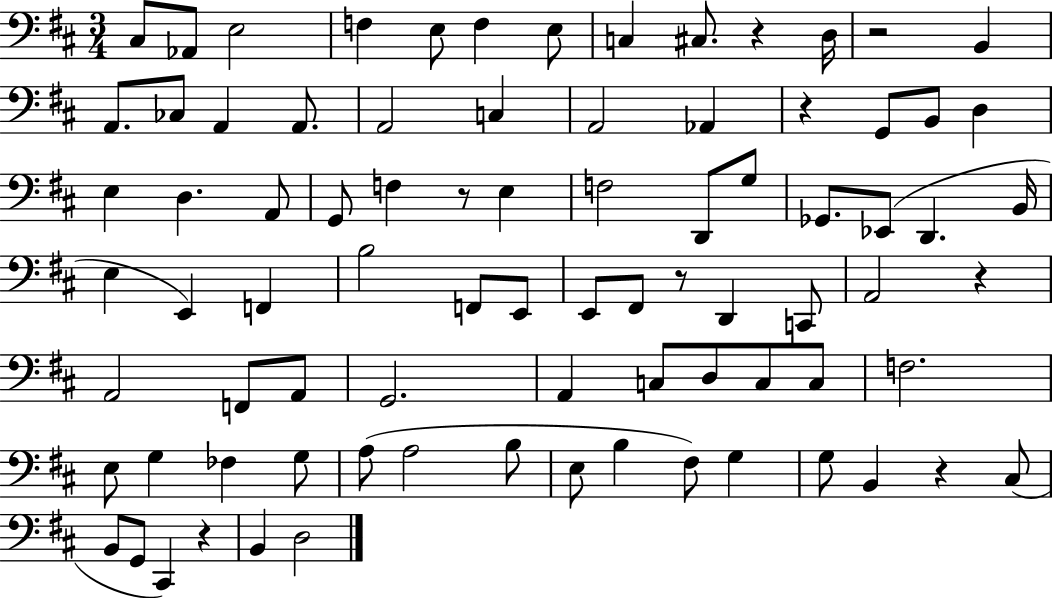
{
  \clef bass
  \numericTimeSignature
  \time 3/4
  \key d \major
  cis8 aes,8 e2 | f4 e8 f4 e8 | c4 cis8. r4 d16 | r2 b,4 | \break a,8. ces8 a,4 a,8. | a,2 c4 | a,2 aes,4 | r4 g,8 b,8 d4 | \break e4 d4. a,8 | g,8 f4 r8 e4 | f2 d,8 g8 | ges,8. ees,8( d,4. b,16 | \break e4 e,4) f,4 | b2 f,8 e,8 | e,8 fis,8 r8 d,4 c,8 | a,2 r4 | \break a,2 f,8 a,8 | g,2. | a,4 c8 d8 c8 c8 | f2. | \break e8 g4 fes4 g8 | a8( a2 b8 | e8 b4 fis8) g4 | g8 b,4 r4 cis8( | \break b,8 g,8 cis,4) r4 | b,4 d2 | \bar "|."
}